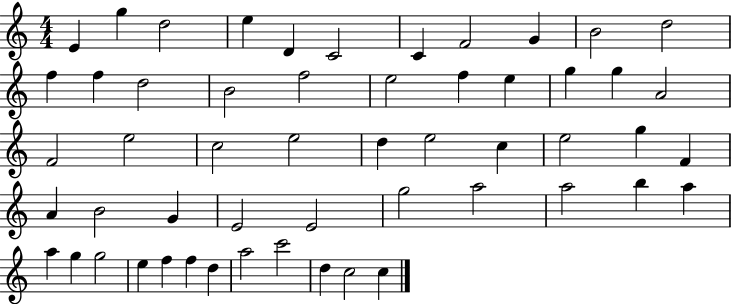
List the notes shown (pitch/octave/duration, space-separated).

E4/q G5/q D5/h E5/q D4/q C4/h C4/q F4/h G4/q B4/h D5/h F5/q F5/q D5/h B4/h F5/h E5/h F5/q E5/q G5/q G5/q A4/h F4/h E5/h C5/h E5/h D5/q E5/h C5/q E5/h G5/q F4/q A4/q B4/h G4/q E4/h E4/h G5/h A5/h A5/h B5/q A5/q A5/q G5/q G5/h E5/q F5/q F5/q D5/q A5/h C6/h D5/q C5/h C5/q